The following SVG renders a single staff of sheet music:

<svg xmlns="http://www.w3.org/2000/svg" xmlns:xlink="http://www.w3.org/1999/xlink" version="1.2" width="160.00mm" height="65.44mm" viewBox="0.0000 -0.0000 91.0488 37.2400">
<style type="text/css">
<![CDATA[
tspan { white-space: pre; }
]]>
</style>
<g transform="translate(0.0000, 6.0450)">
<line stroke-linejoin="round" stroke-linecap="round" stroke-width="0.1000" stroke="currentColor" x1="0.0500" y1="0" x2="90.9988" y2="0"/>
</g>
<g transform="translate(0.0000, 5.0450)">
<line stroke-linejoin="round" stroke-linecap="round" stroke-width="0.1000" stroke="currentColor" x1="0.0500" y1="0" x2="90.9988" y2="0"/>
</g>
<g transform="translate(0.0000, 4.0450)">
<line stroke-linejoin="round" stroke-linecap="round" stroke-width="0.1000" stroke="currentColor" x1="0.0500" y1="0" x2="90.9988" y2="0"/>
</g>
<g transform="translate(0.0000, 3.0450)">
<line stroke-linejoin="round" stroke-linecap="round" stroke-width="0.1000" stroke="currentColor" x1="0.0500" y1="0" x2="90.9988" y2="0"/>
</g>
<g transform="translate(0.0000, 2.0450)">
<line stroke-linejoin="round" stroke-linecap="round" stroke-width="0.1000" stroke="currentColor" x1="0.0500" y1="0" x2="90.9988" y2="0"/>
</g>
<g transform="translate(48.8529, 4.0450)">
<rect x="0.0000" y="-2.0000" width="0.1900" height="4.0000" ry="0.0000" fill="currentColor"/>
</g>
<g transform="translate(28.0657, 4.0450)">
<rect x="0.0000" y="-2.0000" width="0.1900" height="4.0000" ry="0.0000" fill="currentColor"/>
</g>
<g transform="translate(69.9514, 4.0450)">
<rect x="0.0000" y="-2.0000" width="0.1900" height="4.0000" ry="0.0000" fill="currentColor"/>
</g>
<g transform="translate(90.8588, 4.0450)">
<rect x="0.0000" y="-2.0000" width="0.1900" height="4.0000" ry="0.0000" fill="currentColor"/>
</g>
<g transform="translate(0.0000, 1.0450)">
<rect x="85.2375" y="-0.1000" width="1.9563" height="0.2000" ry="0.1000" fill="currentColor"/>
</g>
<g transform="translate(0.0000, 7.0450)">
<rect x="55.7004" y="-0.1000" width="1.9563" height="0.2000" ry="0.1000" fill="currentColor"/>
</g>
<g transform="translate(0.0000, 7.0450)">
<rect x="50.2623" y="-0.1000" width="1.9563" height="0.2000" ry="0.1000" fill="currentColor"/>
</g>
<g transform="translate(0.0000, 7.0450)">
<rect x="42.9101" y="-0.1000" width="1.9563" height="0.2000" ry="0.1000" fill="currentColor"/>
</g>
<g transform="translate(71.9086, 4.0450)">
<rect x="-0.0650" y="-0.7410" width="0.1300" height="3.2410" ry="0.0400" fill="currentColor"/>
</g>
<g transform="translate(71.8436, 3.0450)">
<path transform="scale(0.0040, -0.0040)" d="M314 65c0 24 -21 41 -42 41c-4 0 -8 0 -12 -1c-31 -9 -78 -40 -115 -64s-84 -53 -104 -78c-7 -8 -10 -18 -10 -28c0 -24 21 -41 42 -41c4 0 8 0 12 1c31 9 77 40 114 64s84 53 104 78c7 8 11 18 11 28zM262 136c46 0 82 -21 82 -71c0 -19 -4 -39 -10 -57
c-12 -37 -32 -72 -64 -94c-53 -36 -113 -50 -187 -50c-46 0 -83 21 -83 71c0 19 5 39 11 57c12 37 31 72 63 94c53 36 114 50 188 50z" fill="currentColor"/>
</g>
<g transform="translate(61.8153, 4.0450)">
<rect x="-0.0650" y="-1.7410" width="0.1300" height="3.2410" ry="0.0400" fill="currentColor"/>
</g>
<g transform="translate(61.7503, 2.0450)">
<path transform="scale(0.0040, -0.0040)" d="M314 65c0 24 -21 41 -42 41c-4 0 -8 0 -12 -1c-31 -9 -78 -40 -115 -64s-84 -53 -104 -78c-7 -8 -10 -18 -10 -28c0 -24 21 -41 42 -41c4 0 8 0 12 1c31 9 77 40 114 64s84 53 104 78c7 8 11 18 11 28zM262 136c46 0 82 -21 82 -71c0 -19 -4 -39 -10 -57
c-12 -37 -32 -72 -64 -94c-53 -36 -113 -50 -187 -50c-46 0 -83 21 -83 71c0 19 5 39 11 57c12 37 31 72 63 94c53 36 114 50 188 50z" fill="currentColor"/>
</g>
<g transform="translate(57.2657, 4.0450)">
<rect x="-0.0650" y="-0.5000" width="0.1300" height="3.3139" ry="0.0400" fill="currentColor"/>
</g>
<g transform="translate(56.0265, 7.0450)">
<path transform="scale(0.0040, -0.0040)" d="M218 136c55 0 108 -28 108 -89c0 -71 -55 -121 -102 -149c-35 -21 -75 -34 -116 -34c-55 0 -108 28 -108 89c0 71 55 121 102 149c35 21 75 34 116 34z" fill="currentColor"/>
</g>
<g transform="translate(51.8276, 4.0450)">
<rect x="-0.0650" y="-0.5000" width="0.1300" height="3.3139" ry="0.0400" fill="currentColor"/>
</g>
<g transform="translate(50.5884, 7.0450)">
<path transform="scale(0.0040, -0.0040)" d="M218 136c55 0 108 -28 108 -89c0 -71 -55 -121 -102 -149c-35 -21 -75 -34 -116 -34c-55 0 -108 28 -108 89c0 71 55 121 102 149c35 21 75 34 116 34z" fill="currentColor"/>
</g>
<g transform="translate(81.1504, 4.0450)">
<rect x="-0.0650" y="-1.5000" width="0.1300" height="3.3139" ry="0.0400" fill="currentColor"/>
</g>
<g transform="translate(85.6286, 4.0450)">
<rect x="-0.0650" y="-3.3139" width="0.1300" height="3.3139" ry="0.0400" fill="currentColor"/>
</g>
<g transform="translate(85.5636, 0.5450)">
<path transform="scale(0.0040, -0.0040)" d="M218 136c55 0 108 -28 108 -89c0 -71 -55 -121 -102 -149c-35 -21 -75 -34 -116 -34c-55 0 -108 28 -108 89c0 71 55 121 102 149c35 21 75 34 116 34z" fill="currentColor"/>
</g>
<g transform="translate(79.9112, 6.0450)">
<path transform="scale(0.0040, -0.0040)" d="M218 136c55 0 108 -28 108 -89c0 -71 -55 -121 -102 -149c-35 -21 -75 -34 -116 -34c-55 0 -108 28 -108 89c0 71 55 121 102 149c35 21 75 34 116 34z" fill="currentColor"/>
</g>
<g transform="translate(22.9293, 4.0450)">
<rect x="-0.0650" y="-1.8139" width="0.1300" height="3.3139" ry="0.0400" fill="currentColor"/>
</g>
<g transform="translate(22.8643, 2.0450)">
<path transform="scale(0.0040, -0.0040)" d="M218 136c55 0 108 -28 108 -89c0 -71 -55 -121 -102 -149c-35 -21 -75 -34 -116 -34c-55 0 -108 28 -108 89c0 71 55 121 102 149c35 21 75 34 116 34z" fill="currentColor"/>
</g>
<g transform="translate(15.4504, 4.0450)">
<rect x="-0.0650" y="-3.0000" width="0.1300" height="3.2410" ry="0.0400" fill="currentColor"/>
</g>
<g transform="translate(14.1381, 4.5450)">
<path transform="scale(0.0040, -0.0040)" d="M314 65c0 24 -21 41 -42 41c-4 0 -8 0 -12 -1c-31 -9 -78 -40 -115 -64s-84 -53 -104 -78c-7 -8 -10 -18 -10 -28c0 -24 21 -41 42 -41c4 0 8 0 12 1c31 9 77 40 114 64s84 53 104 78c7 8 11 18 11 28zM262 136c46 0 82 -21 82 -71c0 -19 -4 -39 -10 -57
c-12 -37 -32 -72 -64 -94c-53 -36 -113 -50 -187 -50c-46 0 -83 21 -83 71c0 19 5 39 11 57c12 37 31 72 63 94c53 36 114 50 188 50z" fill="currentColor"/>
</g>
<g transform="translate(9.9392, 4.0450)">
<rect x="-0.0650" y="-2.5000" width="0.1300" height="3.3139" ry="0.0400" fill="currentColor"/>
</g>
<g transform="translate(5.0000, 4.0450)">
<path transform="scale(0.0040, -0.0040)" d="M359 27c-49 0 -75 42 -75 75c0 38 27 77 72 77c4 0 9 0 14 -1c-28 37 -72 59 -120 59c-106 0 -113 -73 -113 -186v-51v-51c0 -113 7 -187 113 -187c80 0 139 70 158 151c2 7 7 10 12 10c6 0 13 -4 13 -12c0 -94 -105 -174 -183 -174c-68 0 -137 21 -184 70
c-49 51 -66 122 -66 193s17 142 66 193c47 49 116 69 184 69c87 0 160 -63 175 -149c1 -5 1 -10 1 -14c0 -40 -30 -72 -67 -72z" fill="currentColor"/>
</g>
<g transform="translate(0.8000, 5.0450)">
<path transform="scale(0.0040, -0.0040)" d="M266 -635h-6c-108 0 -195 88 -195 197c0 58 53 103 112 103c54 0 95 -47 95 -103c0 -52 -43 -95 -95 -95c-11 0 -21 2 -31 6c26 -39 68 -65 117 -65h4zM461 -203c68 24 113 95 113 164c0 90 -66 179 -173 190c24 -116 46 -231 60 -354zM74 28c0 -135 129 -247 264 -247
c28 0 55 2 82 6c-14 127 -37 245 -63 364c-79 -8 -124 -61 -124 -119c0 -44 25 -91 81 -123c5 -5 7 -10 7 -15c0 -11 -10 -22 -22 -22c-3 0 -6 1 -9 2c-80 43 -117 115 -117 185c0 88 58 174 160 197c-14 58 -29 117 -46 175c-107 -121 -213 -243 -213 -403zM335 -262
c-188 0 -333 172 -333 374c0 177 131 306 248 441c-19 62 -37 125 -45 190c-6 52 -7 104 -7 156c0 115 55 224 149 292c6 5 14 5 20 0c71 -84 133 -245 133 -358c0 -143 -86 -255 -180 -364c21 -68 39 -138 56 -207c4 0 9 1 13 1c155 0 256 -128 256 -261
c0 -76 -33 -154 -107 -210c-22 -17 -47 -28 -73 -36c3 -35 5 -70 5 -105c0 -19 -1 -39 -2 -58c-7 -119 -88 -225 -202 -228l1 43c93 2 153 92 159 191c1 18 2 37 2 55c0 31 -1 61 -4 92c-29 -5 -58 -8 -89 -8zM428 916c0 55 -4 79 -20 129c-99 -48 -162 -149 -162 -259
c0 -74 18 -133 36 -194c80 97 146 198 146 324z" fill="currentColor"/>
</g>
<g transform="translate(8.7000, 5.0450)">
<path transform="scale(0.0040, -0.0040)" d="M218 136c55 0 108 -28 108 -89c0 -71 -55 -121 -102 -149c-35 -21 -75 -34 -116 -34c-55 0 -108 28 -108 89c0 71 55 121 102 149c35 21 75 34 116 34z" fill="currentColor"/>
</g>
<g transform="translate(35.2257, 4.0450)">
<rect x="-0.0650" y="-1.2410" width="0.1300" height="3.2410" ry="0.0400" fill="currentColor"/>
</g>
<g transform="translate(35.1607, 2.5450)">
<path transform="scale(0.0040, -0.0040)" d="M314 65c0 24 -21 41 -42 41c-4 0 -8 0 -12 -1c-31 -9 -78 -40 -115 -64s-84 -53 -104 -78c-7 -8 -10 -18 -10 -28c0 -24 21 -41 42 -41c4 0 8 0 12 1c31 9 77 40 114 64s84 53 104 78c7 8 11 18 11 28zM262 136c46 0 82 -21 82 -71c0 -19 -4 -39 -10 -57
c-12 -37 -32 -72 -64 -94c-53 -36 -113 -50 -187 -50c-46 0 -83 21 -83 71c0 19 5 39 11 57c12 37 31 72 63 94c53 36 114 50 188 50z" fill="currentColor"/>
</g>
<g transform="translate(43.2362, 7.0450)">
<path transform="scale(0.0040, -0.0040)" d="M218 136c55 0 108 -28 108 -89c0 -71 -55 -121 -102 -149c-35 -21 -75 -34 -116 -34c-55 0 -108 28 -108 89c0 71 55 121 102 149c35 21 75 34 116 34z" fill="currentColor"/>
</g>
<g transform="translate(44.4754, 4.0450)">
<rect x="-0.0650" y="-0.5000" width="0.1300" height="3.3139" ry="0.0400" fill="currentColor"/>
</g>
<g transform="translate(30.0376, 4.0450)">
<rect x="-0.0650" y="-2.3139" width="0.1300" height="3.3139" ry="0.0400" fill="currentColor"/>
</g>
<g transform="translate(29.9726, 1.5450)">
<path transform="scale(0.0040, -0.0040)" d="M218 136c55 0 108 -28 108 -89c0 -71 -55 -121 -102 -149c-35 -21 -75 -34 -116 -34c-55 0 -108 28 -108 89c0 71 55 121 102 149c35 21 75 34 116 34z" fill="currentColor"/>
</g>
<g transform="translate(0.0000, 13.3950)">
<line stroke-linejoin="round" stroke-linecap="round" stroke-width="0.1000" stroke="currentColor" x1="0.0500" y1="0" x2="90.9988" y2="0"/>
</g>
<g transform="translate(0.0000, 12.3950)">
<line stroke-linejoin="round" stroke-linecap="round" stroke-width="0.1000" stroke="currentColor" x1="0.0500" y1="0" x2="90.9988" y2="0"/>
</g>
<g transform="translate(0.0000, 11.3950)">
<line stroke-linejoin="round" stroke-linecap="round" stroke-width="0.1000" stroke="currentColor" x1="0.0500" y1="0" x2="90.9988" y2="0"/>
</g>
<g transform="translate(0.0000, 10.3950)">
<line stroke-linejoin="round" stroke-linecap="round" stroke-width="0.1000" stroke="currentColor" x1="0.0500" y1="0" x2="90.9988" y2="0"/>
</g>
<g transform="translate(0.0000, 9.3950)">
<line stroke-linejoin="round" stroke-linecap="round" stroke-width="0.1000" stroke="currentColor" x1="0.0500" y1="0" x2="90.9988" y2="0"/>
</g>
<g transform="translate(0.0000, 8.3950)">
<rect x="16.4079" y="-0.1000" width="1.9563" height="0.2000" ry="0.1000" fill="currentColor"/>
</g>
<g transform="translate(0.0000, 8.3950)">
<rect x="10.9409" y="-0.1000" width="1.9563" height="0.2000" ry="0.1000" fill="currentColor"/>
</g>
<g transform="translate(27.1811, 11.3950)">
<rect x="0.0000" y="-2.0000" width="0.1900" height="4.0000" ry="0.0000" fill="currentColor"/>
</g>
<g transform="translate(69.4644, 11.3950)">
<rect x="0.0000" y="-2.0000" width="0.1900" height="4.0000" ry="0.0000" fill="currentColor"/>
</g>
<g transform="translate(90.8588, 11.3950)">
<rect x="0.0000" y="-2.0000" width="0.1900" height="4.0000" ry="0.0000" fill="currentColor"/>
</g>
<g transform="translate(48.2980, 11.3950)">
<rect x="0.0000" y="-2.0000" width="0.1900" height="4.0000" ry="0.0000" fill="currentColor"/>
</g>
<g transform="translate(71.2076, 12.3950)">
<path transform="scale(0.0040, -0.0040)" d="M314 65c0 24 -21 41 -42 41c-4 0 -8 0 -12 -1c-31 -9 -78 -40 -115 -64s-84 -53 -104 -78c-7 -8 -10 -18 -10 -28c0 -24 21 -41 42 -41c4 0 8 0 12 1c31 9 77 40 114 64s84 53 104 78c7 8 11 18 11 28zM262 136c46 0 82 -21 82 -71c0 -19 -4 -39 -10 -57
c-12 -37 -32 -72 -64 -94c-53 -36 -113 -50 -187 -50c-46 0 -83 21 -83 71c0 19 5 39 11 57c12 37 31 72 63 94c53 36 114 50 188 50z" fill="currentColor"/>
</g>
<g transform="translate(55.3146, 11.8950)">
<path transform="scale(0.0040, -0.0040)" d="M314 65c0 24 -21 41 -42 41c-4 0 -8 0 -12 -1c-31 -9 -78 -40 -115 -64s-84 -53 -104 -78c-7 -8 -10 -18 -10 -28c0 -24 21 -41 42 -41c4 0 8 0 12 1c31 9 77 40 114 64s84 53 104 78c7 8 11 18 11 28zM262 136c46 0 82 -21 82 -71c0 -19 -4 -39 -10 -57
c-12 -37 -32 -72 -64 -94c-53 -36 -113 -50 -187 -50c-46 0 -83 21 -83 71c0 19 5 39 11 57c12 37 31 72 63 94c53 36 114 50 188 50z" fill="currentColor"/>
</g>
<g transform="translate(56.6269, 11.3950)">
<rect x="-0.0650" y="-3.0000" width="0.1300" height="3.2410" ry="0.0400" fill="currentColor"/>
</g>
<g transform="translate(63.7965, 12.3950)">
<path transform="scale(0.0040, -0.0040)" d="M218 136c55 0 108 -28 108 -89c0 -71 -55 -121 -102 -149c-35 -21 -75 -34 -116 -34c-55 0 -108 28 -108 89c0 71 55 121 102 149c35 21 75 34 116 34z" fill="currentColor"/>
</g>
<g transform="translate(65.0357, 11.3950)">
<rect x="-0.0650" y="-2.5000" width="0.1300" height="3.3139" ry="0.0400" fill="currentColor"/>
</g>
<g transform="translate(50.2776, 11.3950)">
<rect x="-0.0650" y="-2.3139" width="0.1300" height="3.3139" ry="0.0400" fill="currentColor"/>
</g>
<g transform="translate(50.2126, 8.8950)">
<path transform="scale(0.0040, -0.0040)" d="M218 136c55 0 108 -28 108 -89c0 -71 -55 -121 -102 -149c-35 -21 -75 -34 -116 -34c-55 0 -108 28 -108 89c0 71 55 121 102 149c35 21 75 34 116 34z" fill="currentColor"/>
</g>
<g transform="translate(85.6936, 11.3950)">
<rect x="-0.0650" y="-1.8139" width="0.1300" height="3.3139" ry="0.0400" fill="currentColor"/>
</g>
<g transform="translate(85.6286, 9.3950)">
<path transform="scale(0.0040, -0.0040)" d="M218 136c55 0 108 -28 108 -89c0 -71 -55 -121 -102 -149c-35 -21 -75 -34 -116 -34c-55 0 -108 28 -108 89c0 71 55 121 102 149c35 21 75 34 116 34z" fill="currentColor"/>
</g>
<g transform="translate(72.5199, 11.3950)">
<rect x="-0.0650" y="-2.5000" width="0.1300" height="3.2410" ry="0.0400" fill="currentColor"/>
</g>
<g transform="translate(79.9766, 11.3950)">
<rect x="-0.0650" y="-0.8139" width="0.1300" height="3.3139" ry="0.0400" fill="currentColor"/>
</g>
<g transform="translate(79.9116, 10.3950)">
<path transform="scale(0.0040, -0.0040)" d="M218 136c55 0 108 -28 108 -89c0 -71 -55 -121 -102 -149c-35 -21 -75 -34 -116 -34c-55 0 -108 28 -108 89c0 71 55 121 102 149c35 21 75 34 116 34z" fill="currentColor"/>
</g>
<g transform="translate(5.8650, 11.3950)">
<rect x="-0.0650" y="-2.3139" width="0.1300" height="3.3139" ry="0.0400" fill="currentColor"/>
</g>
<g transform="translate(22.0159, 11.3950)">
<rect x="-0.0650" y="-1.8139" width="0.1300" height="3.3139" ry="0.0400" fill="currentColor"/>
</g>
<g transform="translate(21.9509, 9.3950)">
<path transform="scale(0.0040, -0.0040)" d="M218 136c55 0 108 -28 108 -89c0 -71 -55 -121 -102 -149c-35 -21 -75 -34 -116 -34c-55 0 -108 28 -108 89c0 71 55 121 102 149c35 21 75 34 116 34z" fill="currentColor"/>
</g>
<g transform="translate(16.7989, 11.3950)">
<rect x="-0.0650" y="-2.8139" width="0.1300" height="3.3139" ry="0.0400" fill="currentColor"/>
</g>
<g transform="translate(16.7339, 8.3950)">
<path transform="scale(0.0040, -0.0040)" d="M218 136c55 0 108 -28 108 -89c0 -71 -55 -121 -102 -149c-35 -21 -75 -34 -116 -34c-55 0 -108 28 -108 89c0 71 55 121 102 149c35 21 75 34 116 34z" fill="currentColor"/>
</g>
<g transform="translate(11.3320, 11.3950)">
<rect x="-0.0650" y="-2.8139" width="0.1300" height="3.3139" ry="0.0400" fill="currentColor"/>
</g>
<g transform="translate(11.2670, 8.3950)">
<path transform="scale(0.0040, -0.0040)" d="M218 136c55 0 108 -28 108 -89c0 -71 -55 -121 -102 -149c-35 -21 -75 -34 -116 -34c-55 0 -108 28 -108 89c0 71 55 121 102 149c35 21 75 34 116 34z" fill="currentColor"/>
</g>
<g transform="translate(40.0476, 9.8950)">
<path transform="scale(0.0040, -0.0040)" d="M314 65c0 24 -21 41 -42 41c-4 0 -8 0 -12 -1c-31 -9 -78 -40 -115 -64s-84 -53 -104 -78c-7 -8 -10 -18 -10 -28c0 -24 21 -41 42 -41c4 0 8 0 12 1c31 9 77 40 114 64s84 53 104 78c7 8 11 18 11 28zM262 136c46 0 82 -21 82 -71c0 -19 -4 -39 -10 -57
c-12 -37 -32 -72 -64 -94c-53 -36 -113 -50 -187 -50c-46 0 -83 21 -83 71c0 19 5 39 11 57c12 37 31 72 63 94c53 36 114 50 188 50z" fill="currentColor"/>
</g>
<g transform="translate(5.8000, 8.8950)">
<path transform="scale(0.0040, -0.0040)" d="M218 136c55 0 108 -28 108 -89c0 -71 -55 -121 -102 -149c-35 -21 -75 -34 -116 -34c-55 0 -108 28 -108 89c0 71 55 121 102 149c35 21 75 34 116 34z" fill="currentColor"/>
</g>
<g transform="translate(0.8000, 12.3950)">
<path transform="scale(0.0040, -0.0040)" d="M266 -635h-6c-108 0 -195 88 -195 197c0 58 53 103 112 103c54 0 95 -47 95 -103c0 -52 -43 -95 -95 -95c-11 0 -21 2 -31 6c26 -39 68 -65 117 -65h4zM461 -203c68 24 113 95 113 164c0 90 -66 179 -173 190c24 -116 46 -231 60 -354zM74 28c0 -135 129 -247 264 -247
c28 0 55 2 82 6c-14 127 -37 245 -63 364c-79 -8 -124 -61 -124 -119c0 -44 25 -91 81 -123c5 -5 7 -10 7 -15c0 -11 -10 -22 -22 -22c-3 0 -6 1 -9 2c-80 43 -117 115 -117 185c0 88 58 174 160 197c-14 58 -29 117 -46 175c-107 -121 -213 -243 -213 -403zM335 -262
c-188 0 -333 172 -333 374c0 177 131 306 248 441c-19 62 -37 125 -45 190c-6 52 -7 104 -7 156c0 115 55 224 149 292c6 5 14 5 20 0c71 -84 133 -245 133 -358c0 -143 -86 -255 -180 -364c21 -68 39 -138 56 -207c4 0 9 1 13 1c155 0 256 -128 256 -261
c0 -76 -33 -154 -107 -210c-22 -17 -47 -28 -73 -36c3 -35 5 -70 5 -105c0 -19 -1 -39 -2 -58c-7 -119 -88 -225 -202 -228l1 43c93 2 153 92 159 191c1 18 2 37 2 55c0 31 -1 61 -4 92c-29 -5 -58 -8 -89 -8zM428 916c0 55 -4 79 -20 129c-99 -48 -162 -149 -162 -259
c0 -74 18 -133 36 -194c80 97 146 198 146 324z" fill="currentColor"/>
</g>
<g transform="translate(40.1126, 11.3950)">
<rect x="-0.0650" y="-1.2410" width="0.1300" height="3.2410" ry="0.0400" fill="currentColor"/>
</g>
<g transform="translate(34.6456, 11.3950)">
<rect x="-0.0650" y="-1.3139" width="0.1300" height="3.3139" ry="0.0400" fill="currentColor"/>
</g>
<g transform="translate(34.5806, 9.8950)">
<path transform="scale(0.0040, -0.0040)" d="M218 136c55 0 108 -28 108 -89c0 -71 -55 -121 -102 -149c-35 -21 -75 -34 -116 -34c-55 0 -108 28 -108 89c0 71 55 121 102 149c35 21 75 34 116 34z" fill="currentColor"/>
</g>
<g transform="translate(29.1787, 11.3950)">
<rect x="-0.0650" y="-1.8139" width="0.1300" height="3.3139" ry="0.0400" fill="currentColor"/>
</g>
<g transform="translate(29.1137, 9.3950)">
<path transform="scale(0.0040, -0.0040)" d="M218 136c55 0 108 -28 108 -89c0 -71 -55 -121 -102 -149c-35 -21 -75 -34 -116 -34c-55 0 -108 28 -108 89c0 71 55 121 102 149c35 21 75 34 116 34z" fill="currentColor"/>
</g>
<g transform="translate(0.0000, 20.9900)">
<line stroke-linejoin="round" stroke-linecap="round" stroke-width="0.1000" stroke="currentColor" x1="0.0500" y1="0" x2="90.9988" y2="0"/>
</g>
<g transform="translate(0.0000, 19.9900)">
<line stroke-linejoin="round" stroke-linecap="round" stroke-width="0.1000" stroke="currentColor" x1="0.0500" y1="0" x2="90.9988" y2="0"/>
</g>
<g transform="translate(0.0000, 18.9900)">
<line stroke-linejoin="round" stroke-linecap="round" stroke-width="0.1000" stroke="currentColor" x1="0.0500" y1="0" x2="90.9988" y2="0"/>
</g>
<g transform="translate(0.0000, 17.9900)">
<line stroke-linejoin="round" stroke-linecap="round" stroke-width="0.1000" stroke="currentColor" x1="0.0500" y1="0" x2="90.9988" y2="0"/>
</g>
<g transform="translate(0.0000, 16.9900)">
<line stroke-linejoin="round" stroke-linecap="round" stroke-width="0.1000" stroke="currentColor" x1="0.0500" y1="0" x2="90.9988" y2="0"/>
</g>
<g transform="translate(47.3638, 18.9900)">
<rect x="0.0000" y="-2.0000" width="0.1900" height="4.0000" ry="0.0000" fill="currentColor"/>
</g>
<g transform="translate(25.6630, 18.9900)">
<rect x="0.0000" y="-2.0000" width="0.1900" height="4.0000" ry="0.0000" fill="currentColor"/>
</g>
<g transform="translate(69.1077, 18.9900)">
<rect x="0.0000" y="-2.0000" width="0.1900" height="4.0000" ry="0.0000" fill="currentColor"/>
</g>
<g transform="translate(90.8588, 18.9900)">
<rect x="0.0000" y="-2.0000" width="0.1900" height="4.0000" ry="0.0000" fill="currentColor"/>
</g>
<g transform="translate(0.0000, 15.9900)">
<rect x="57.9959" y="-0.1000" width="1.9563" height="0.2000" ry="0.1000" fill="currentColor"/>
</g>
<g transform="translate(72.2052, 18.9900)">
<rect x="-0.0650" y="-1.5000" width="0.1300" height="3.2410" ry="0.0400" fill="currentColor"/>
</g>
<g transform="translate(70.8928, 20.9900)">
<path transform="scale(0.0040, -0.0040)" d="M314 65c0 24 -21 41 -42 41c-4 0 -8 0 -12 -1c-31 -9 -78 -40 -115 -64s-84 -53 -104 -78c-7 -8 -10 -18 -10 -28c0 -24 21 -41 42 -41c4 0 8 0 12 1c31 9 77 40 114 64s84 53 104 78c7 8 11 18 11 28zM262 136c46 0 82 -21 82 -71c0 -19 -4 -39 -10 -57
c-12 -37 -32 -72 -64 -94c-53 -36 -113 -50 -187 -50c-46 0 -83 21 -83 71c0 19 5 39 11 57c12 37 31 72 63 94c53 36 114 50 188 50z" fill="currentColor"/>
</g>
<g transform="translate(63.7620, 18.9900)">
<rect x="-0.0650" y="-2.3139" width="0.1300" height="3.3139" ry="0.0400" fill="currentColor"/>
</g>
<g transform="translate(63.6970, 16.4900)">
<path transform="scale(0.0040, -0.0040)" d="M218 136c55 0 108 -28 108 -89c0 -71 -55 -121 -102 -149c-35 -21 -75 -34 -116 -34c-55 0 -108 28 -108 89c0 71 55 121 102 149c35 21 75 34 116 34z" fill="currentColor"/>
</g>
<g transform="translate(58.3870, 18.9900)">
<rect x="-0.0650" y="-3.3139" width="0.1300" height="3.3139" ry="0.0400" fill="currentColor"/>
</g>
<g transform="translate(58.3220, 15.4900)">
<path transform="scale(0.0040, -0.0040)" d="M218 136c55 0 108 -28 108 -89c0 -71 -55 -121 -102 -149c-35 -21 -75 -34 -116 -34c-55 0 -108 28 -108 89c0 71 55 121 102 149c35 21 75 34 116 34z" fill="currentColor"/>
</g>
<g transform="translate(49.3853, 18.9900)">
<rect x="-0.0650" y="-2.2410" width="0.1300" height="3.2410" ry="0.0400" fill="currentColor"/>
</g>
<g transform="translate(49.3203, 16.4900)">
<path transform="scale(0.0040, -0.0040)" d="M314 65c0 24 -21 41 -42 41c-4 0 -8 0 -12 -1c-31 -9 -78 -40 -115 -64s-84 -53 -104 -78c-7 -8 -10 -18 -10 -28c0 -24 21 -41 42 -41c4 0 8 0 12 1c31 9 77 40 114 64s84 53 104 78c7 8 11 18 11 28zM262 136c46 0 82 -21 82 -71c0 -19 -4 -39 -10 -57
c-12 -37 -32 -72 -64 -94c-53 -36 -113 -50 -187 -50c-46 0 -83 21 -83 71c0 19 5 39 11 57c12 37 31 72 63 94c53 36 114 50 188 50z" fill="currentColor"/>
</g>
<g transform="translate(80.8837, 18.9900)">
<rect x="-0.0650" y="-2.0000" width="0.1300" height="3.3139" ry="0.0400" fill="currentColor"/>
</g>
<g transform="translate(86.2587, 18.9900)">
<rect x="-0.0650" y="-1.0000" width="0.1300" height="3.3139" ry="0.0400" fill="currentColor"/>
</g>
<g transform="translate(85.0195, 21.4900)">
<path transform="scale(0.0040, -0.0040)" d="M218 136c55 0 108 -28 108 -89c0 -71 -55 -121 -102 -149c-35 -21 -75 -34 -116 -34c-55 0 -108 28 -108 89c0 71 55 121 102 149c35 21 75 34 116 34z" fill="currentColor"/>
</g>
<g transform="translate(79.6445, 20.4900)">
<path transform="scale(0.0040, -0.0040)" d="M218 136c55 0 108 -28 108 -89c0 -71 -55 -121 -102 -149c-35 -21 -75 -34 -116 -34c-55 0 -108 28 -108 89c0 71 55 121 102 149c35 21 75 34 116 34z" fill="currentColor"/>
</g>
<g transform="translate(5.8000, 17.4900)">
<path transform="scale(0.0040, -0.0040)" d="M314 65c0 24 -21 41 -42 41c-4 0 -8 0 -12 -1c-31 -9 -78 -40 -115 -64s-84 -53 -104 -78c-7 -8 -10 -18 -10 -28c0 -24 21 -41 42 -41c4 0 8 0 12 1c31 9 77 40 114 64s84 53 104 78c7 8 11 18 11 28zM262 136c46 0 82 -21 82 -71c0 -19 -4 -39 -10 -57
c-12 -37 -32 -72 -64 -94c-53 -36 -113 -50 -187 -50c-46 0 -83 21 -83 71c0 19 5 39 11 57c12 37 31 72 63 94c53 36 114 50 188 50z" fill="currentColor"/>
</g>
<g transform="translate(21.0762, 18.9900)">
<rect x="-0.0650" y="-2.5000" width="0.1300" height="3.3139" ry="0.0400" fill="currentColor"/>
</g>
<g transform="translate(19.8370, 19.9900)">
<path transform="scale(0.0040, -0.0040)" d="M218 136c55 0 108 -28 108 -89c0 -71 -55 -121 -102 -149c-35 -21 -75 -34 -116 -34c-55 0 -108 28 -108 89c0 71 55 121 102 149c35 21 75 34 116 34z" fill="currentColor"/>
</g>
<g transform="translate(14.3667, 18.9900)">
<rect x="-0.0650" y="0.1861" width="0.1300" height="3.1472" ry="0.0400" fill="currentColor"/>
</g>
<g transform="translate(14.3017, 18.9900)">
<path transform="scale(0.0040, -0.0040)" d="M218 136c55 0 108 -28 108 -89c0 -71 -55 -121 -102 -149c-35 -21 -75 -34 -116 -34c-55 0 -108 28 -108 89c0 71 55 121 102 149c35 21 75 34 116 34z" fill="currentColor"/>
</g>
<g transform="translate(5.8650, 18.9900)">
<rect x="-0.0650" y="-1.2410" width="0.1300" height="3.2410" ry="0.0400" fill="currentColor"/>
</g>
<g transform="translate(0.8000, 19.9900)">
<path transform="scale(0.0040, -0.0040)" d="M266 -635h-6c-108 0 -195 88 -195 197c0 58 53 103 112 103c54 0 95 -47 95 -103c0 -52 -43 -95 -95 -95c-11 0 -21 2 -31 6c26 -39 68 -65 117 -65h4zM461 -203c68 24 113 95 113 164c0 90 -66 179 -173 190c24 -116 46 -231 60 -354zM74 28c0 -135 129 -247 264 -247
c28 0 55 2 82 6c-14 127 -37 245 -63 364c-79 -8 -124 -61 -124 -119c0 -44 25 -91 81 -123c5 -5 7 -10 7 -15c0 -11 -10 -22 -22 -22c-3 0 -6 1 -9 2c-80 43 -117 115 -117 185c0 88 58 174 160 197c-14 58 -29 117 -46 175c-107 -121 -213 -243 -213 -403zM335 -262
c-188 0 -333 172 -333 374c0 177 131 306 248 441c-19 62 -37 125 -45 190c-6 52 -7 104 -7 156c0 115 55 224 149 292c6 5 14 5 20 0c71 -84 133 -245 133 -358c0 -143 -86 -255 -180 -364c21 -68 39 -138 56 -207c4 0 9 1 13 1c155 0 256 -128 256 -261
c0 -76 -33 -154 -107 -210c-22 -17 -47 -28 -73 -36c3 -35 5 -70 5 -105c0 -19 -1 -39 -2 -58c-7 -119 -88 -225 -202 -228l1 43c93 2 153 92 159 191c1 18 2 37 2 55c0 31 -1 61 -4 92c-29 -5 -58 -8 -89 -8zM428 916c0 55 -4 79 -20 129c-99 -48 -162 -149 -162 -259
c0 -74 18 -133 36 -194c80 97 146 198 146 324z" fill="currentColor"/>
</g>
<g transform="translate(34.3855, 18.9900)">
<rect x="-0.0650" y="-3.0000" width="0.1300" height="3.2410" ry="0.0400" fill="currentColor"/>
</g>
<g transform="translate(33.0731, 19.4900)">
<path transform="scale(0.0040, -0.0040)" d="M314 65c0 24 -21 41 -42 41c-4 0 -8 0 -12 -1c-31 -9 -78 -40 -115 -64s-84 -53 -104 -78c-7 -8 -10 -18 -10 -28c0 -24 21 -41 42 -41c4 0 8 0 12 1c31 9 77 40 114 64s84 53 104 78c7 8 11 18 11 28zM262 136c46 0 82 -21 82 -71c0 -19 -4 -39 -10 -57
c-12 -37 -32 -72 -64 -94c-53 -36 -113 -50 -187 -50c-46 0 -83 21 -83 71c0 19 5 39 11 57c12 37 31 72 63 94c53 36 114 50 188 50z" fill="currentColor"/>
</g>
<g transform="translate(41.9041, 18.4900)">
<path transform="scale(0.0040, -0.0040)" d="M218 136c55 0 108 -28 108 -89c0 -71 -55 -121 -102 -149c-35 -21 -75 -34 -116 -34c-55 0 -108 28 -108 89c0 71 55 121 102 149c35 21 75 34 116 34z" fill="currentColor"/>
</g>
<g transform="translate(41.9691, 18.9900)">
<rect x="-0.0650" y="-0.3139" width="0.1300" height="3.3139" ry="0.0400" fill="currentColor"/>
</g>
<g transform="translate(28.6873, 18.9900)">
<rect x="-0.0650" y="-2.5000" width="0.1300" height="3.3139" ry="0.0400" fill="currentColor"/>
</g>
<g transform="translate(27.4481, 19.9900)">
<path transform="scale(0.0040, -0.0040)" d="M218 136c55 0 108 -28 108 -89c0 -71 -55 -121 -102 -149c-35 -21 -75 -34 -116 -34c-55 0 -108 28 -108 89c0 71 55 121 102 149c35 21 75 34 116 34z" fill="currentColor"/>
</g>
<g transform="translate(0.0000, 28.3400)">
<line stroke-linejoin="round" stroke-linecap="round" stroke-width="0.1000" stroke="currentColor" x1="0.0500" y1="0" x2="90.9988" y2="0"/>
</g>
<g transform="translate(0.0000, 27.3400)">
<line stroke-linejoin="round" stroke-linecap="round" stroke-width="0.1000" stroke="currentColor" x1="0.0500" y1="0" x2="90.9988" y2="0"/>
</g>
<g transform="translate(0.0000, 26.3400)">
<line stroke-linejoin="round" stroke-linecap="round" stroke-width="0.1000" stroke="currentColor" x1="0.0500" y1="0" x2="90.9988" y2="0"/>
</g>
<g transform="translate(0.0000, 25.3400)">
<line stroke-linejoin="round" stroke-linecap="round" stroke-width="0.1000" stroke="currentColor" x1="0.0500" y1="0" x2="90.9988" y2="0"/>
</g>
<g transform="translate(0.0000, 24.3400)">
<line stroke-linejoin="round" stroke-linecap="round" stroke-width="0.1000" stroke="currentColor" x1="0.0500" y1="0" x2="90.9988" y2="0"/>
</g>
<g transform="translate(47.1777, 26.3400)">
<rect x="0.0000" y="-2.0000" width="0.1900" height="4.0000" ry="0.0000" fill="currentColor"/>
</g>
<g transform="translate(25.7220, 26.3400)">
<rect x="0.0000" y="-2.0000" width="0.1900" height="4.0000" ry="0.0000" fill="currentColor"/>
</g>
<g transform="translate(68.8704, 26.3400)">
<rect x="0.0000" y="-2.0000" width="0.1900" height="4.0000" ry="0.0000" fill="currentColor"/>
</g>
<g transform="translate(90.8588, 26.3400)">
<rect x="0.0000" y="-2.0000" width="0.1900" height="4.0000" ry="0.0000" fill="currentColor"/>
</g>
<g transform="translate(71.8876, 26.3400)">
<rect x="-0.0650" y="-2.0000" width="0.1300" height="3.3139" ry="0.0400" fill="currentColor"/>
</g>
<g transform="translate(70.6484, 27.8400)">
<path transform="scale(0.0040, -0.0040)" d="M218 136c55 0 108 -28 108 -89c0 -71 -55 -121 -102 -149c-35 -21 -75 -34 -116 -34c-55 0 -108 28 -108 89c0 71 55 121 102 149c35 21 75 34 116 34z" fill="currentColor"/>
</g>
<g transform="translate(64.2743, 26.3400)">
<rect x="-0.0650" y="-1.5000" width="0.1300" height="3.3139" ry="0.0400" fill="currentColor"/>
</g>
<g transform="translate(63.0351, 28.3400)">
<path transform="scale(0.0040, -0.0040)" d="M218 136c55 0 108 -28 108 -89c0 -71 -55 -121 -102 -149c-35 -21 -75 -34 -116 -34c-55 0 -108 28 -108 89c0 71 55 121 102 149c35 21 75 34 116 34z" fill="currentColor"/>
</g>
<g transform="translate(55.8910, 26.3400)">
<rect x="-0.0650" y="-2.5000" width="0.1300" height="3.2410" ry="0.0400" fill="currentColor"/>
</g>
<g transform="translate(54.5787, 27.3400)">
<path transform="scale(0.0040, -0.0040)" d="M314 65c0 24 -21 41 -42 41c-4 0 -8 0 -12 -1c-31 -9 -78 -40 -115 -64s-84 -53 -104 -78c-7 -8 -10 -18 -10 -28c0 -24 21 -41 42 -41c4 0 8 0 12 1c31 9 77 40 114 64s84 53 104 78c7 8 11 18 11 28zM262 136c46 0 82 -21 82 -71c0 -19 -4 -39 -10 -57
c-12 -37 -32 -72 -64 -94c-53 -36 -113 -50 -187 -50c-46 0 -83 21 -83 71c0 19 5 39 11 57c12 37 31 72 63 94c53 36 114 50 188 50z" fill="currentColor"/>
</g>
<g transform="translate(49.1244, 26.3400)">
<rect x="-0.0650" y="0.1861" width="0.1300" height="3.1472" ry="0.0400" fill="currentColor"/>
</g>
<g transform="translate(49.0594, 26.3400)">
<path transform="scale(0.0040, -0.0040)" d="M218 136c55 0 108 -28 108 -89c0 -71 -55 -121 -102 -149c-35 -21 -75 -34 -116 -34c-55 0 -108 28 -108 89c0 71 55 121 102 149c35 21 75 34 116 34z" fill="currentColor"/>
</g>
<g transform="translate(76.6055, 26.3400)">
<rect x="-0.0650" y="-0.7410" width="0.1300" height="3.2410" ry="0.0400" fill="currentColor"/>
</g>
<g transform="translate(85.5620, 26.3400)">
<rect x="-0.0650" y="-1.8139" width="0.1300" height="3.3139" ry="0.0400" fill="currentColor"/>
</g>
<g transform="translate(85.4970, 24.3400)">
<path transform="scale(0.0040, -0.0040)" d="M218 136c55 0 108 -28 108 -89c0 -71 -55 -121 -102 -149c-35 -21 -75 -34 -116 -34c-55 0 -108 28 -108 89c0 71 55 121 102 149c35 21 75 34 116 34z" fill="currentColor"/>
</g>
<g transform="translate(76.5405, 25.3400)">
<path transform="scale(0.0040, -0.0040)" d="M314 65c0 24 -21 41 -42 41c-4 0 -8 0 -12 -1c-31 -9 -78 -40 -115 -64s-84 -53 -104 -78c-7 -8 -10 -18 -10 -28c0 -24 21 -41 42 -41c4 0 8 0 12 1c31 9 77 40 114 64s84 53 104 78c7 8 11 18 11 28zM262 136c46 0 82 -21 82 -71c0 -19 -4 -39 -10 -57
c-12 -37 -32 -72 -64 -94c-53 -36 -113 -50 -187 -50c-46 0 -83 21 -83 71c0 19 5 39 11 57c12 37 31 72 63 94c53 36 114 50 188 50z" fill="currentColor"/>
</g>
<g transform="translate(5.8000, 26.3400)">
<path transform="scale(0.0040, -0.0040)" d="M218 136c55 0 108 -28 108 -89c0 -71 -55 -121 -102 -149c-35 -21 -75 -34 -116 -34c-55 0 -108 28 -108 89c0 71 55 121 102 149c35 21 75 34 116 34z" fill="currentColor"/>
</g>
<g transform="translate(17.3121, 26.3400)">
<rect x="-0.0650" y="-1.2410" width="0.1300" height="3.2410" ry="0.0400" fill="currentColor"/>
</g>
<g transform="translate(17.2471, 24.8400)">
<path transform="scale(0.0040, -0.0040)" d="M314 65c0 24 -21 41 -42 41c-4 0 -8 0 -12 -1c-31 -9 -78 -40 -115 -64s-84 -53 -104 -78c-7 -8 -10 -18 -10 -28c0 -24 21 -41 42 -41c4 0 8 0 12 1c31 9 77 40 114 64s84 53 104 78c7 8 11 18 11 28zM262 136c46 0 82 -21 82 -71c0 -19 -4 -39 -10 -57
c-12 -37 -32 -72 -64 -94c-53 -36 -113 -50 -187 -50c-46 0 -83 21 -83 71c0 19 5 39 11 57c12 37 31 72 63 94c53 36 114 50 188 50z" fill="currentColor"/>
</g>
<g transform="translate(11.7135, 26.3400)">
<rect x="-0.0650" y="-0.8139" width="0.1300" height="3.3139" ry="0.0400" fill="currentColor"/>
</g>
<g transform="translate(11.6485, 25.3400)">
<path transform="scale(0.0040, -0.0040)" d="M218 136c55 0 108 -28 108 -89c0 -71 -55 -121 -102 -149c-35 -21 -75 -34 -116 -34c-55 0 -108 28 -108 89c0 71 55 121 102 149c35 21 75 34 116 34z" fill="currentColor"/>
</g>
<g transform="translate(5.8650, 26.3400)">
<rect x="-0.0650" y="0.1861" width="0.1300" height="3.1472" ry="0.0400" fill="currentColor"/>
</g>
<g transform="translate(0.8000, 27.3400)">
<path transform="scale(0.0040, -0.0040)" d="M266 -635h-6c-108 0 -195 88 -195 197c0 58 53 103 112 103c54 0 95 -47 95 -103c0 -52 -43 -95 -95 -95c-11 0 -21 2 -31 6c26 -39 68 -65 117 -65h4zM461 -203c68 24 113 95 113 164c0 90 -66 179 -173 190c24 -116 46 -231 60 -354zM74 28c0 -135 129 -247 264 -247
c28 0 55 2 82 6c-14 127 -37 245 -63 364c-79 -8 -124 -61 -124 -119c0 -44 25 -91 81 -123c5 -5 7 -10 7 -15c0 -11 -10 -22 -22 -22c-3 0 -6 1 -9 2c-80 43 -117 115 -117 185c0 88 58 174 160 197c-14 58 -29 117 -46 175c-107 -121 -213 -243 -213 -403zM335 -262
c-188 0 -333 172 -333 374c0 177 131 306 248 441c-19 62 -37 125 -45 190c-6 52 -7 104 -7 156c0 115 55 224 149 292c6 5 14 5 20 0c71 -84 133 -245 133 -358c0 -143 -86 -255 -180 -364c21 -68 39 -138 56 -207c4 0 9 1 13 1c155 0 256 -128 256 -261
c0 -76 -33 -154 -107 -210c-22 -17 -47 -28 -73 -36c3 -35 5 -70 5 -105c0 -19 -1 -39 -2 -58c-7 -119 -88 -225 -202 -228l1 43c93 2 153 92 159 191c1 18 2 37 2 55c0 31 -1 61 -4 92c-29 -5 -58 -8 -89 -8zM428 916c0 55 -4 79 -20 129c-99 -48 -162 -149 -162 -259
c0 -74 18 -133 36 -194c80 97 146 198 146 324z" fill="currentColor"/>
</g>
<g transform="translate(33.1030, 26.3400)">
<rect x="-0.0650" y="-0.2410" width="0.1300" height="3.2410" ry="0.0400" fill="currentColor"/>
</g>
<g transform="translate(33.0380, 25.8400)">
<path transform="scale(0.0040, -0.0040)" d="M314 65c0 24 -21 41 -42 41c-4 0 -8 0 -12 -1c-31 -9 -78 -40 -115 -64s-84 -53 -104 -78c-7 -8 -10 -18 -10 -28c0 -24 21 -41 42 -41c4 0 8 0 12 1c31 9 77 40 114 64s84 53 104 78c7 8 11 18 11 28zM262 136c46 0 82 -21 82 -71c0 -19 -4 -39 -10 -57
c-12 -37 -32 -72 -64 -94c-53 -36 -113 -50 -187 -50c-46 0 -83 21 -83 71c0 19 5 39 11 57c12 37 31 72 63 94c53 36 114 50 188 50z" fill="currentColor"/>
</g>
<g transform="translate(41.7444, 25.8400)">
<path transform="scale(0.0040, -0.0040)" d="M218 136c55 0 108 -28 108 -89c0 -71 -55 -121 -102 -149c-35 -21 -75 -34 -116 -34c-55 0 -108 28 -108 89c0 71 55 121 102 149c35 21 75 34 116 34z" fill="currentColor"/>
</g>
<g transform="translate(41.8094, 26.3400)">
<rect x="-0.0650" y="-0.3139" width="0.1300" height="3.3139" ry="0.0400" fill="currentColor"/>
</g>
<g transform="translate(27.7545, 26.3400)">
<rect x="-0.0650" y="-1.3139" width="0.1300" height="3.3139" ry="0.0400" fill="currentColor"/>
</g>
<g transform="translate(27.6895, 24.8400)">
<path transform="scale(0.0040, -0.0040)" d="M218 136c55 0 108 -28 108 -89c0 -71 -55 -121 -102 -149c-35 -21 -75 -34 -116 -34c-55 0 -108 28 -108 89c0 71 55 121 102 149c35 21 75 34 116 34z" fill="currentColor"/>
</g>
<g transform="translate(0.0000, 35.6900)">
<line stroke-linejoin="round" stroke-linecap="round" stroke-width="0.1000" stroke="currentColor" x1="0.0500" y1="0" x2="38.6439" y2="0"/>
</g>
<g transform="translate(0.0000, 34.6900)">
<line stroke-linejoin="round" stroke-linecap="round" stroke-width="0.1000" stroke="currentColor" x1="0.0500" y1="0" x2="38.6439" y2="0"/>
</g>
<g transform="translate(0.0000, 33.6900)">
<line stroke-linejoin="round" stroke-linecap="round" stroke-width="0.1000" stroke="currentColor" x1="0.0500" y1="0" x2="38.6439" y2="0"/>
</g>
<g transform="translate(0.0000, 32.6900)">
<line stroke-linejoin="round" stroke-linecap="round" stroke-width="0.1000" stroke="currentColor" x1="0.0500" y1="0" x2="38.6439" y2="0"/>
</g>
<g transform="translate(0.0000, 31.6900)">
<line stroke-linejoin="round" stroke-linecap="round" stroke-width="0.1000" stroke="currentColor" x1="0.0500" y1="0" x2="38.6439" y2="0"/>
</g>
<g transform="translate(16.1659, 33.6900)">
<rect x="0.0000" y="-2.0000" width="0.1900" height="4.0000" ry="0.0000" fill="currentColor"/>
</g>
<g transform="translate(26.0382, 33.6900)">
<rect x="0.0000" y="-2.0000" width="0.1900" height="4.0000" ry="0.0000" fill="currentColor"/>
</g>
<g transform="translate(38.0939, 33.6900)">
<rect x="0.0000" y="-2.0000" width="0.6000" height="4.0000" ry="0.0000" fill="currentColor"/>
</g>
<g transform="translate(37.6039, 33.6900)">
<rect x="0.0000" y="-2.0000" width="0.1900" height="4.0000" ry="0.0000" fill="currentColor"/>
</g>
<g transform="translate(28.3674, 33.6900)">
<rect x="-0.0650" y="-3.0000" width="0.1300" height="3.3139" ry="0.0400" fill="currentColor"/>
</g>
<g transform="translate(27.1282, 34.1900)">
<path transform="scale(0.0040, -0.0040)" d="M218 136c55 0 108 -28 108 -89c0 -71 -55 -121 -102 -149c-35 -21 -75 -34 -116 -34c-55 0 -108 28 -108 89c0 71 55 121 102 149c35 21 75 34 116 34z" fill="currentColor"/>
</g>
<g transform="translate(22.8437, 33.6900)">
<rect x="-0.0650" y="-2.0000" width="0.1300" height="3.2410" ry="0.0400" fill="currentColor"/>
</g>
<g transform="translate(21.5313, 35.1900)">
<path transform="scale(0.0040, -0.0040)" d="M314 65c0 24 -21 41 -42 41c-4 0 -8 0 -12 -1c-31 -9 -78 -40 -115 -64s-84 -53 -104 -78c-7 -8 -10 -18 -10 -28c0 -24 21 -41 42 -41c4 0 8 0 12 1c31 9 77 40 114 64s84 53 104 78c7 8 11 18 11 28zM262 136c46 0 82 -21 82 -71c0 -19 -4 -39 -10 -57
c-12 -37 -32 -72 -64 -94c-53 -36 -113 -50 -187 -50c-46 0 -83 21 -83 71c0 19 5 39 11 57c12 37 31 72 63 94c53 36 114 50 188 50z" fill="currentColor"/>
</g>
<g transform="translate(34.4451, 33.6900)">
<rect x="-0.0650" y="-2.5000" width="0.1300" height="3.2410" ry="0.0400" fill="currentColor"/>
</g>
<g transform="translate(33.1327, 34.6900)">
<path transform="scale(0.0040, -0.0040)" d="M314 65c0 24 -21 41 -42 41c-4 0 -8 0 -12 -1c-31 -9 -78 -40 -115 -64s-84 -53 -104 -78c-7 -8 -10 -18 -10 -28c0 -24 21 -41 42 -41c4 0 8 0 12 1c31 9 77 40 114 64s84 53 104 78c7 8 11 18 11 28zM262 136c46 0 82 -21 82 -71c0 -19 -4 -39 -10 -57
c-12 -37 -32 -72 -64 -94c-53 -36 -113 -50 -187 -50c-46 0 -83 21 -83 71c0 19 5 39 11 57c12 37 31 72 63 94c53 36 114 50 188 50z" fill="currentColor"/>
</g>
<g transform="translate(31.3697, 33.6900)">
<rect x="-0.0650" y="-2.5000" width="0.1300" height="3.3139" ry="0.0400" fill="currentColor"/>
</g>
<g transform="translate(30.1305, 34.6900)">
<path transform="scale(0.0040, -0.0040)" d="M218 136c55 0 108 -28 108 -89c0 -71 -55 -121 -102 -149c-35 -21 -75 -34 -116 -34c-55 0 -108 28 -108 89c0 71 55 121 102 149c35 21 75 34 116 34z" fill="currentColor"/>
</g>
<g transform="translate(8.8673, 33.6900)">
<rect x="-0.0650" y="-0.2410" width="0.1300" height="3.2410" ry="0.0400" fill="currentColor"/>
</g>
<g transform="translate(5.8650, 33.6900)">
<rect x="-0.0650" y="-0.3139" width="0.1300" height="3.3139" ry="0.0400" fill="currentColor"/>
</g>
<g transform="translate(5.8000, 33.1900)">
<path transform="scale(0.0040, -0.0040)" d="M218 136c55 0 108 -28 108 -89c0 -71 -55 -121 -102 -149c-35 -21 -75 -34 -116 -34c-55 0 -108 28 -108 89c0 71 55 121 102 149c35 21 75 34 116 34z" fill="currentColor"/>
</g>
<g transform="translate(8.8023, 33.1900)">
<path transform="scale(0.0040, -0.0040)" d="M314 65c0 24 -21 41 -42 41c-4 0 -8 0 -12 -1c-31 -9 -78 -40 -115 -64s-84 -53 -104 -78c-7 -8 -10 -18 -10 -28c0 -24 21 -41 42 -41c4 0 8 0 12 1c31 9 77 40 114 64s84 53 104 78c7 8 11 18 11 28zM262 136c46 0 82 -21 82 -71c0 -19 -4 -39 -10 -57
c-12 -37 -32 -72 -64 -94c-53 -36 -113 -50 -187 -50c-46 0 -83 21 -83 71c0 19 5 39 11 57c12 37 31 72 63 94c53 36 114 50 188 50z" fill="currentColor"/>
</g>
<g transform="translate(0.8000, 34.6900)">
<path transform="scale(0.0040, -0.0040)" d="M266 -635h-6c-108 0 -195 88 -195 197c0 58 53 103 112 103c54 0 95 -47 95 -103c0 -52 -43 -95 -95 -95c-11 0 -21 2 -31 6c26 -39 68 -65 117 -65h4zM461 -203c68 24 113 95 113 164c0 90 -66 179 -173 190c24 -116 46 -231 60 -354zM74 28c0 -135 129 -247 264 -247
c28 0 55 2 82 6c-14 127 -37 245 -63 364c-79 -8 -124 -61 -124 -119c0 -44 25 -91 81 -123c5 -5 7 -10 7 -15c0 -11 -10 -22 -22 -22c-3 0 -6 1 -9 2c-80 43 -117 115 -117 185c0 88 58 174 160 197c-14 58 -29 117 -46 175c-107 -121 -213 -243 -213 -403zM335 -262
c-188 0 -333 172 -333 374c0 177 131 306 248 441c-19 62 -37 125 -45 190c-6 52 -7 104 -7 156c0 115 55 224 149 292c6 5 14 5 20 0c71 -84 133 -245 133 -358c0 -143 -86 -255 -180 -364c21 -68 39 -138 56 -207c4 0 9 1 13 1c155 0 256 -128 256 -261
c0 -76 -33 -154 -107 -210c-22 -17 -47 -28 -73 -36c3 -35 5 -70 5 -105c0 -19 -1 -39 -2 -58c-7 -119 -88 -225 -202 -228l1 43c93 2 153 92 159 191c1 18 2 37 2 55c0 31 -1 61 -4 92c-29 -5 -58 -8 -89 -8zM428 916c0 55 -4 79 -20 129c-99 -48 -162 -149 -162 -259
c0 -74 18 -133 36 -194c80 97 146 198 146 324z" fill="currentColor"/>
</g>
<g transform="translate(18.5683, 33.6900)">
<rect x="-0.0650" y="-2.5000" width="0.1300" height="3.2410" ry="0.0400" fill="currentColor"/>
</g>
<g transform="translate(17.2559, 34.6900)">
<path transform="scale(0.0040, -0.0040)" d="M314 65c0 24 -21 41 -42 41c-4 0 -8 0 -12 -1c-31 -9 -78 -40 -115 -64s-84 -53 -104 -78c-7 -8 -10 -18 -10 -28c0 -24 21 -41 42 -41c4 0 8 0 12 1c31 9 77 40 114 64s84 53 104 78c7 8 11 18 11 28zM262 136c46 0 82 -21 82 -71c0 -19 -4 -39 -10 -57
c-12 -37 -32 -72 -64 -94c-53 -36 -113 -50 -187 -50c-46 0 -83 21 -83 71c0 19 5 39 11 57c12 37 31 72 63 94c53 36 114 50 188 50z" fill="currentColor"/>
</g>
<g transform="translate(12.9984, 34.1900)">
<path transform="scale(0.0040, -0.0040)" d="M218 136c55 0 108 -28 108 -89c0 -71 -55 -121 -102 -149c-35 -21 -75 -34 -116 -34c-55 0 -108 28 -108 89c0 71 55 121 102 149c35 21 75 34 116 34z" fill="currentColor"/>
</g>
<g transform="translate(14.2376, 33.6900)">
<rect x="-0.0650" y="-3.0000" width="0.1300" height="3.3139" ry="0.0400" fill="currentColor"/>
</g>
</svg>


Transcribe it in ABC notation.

X:1
T:
M:C
L:1/8
K:C
G2 A4 f2 | g2 e4 C2 | C2 C2 f4 | d4 E2 b2 |
g2 a2 a2 f2 | f2 e2 e4 | g2 A4 G2 | G4 d2 f2 |
e4 B2 G2 | G2 A4 c2 | g4 b2 g2 | E4 F2 D2 |
B2 d2 e4 | e2 c4 c2 | B2 G4 E2 | F2 d4 f2 |
c2 c4 A2 | G4 F4 | A2 G2 G4 |]